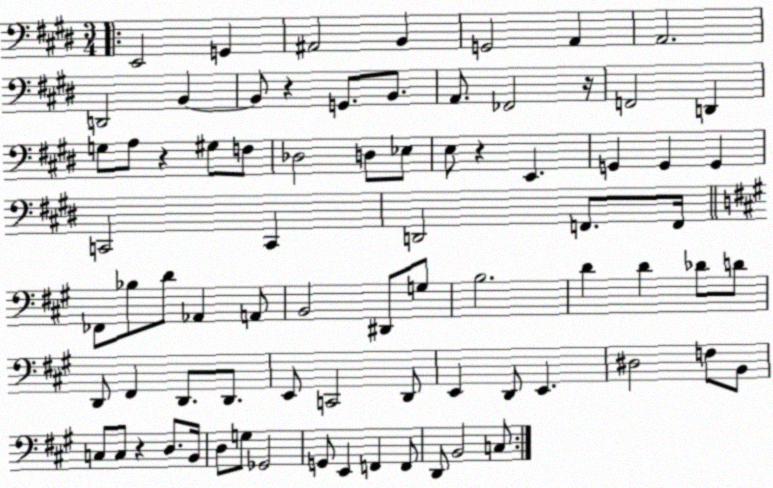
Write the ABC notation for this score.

X:1
T:
M:3/4
L:1/8
K:E clef=bass
|: E,,4 =G,,2 | ^A,,4 B,,2 | =G,,4 A,,2 | A,,6 |
=D,,4 B,,2- | B,, z2 =G,,3/2 B,,3/2 | A,,3/2 _F,,4 z/2 | =F,,4 =D,,2 |
=G, A, z2 ^G, =F, | _D,4 =D, _E, | E, z2 E,,3 | =G,,2 =G,,2 =G,,2 |
=C,,4 =C,,2 | =D,,4 =F,,3/2 =F,,/2 ||
K:A clef=bass
_F,, _B, D _A,,2 =A,, | B,,4 ^D,, =G, | B,6 | D2 D2 _D =D |
D,, F,,2 D,,3/2 D,,3/2 | E,, =C,,4 D,, | E,,2 D,, E,,3 | ^D,4 =F, B,, |
=C, =C, z2 D,3/2 B,,/2 | D, =G, _G,,4 | =G,, E,,2 =F,,2 =F,, | D,, B,,4 =C, :|